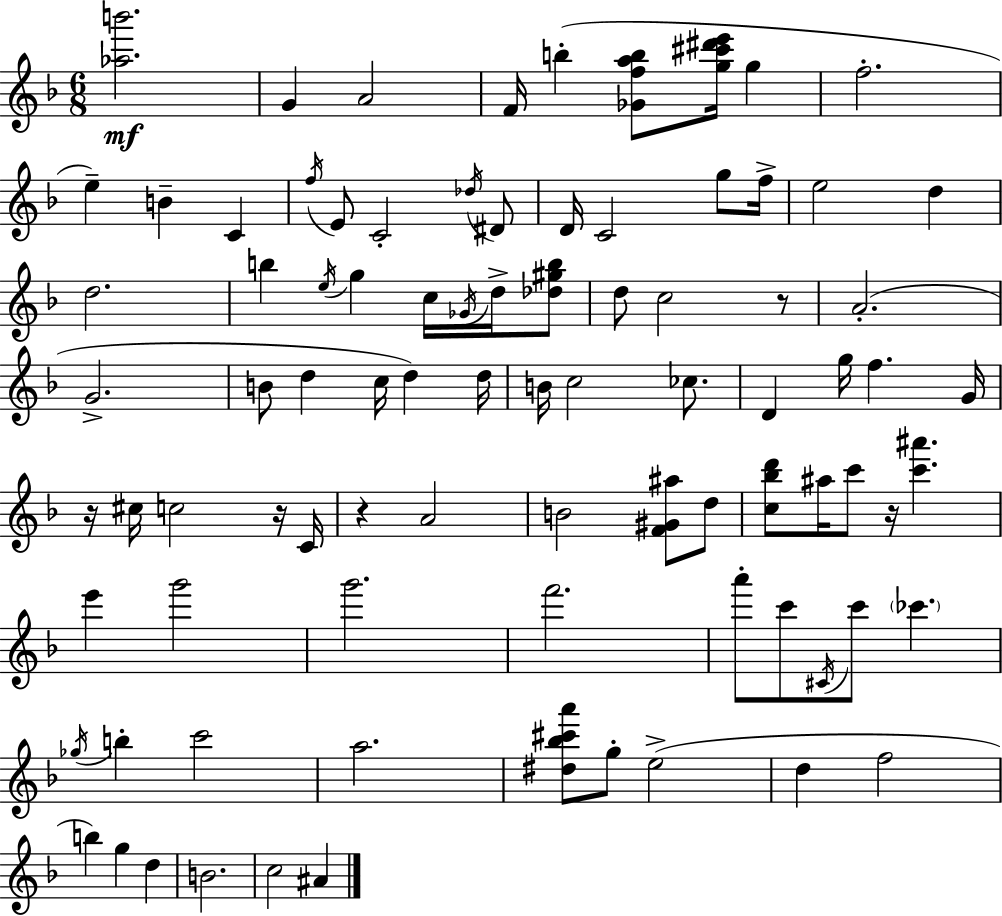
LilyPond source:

{
  \clef treble
  \numericTimeSignature
  \time 6/8
  \key f \major
  <aes'' b'''>2.\mf | g'4 a'2 | f'16 b''4-.( <ges' f'' a'' b''>8 <g'' cis''' dis''' e'''>16 g''4 | f''2.-. | \break e''4--) b'4-- c'4 | \acciaccatura { f''16 } e'8 c'2-. \acciaccatura { des''16 } dis'8 | d'16 c'2 g''8 f''16-> | e''2 d''4 | \break d''2. | b''4 \acciaccatura { e''16 } g''4 c''16 \acciaccatura { ges'16 } d''16-> <des'' gis'' b''>8 | d''8 c''2 r8 | a'2.-.( | \break g'2.-> | b'8 d''4 c''16 d''4) d''16 | b'16 c''2 ces''8. | d'4 g''16 f''4. g'16 | \break r16 cis''16 c''2 r16 c'16 | r4 a'2 | b'2 <f' gis' ais''>8 d''8 | <c'' bes'' d'''>8 ais''16 c'''8 r16 <c''' ais'''>4. | \break e'''4 g'''2 | g'''2. | f'''2. | a'''8-. c'''8 \acciaccatura { cis'16 } c'''8 \parenthesize ces'''4. | \break \acciaccatura { ges''16 } b''4-. c'''2 | a''2. | <dis'' bes'' cis''' a'''>8 g''8-. e''2->( | d''4 f''2 | \break b''4) g''4 d''4 | b'2. | c''2 ais'4 | \bar "|."
}